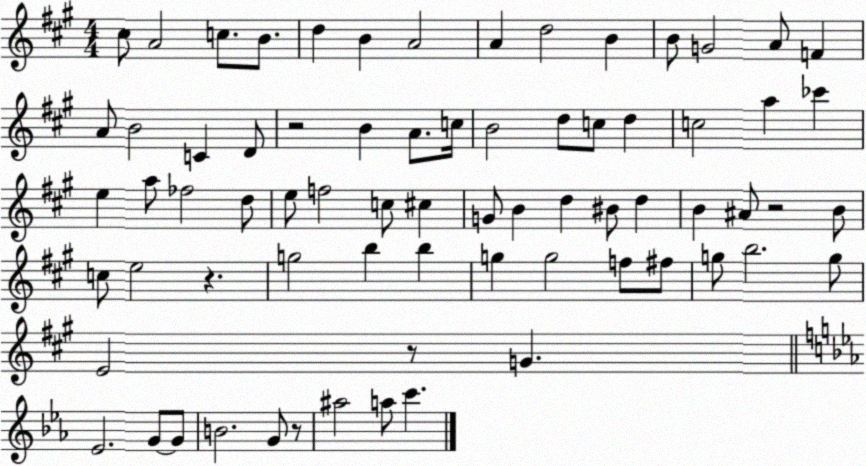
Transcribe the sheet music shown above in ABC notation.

X:1
T:
M:4/4
L:1/8
K:A
c A4 =c3/2 B3/2 | d2 B2 A4 | A2 d4 B2 | B =G4 A =F2 |
A B4 =C2 D | z4 B2 A3/2 =c/2 | B4 d =c d2 | =c4 a2 _c'2 |
e2 a _f4 d | e =f4 =c ^c2 | =G B2 d2 ^B d2 | B2 ^A z4 B |
=c e4 z3 | =g4 b2 b2 | =g2 =g4 =f ^f | =g b6 =g |
E4 z =G3 ||
K:Eb
E6 G- G | =B6 G z | ^a4 =a c'3 |]